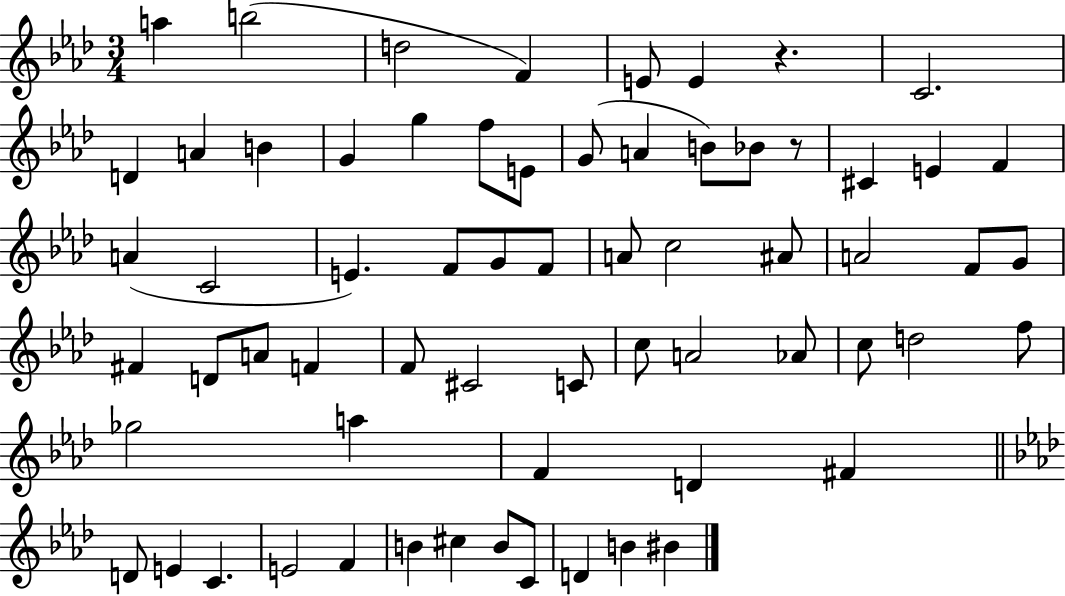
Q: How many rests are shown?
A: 2